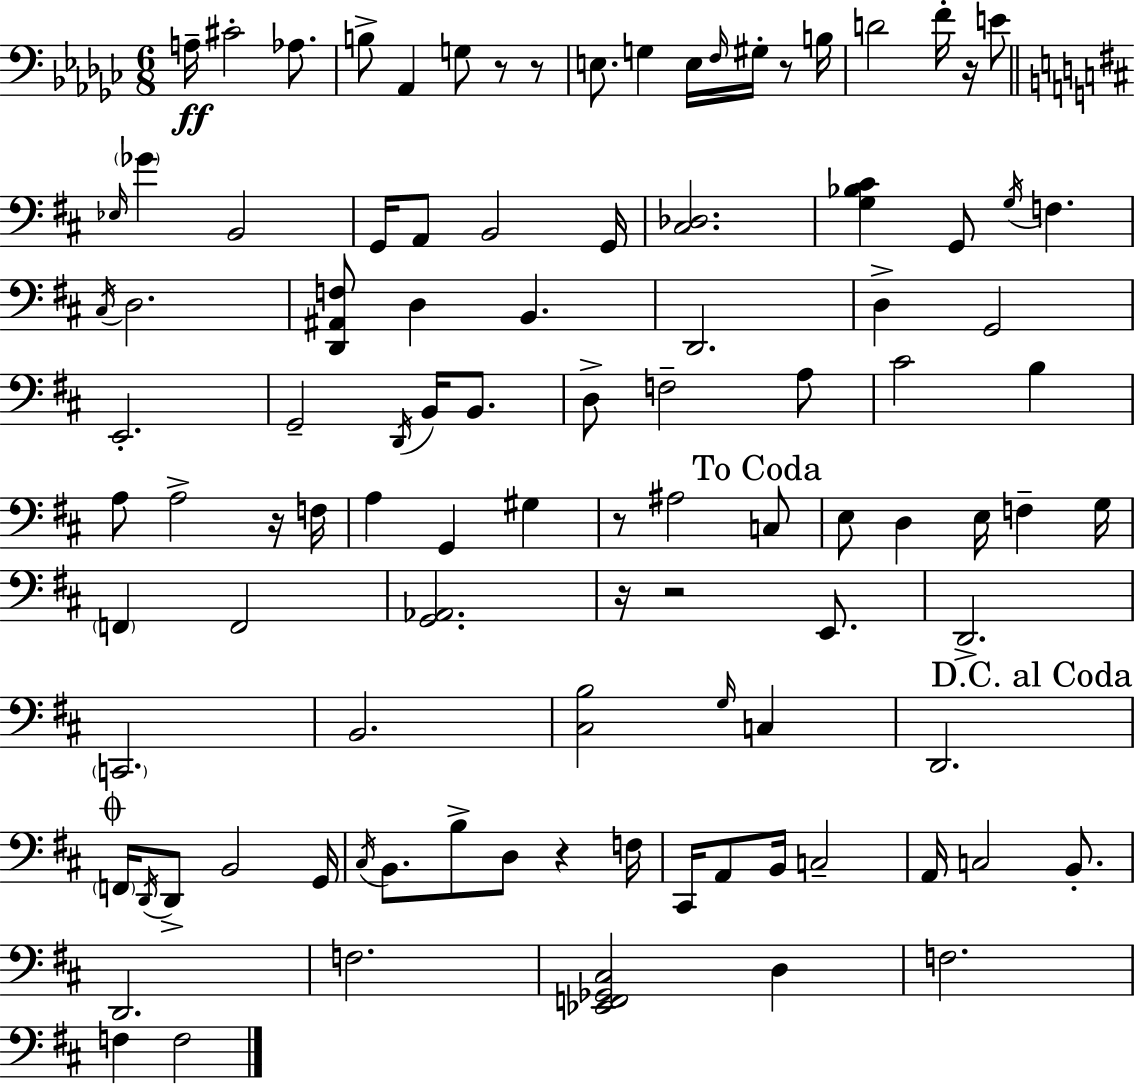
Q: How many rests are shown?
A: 9